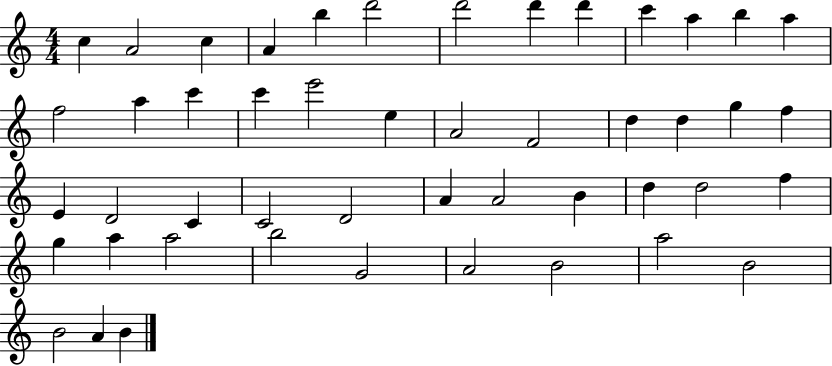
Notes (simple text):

C5/q A4/h C5/q A4/q B5/q D6/h D6/h D6/q D6/q C6/q A5/q B5/q A5/q F5/h A5/q C6/q C6/q E6/h E5/q A4/h F4/h D5/q D5/q G5/q F5/q E4/q D4/h C4/q C4/h D4/h A4/q A4/h B4/q D5/q D5/h F5/q G5/q A5/q A5/h B5/h G4/h A4/h B4/h A5/h B4/h B4/h A4/q B4/q